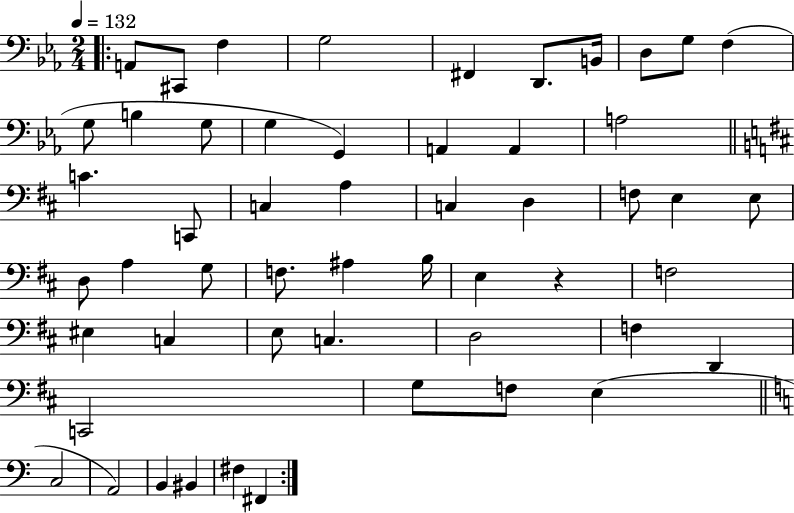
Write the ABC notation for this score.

X:1
T:
M:2/4
L:1/8
Q:1/4=132
K:Eb clef=bass
|: =A,, ^C,, F,2 | G,4 | ^F,,2 D,,3/2 =B,,/2 | D, G, (F,2 |
G, =B,2 G, | G,2 G,,2) | =A,,2 =A,,2 | =A,4 ||
K:D clef=bass
=C3 =C,, | =C,2 A,2 | =C,2 D,2 | =F, E,2 E, |
D, A,2 G, | =F,3/2 ^A,2 B,/2 | E,2 z2 | =F,4 |
^E,2 =C,2 | E, =C,3 | D,4 | =F,2 D,,2 |
=C,,4 | G, =F, (E,2 ||
K:Am clef=bass
C,4 | A,,4) | B,,2 ^B,,2 | ^F,2 ^F,,2 :|